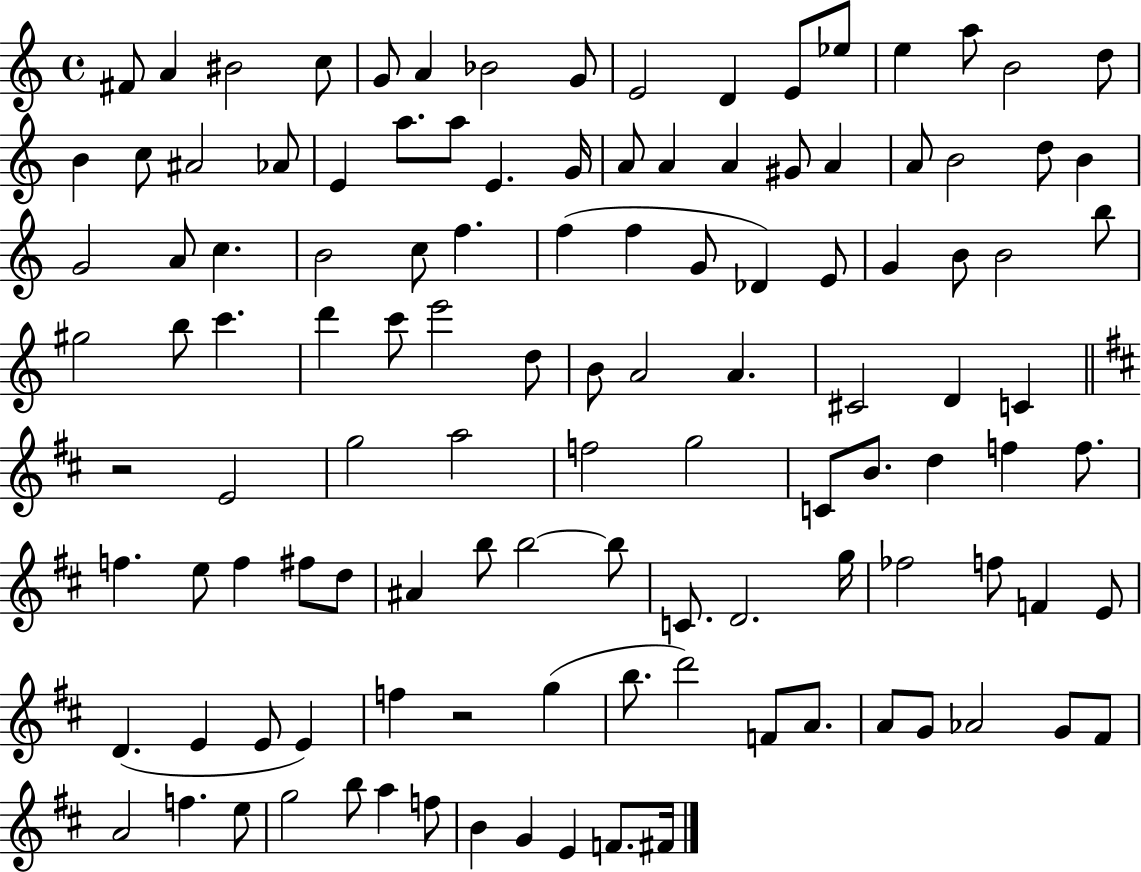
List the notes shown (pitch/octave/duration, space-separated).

F#4/e A4/q B#4/h C5/e G4/e A4/q Bb4/h G4/e E4/h D4/q E4/e Eb5/e E5/q A5/e B4/h D5/e B4/q C5/e A#4/h Ab4/e E4/q A5/e. A5/e E4/q. G4/s A4/e A4/q A4/q G#4/e A4/q A4/e B4/h D5/e B4/q G4/h A4/e C5/q. B4/h C5/e F5/q. F5/q F5/q G4/e Db4/q E4/e G4/q B4/e B4/h B5/e G#5/h B5/e C6/q. D6/q C6/e E6/h D5/e B4/e A4/h A4/q. C#4/h D4/q C4/q R/h E4/h G5/h A5/h F5/h G5/h C4/e B4/e. D5/q F5/q F5/e. F5/q. E5/e F5/q F#5/e D5/e A#4/q B5/e B5/h B5/e C4/e. D4/h. G5/s Fb5/h F5/e F4/q E4/e D4/q. E4/q E4/e E4/q F5/q R/h G5/q B5/e. D6/h F4/e A4/e. A4/e G4/e Ab4/h G4/e F#4/e A4/h F5/q. E5/e G5/h B5/e A5/q F5/e B4/q G4/q E4/q F4/e. F#4/s